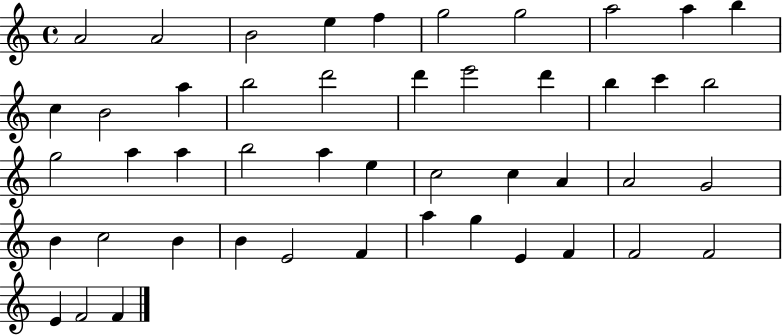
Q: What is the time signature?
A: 4/4